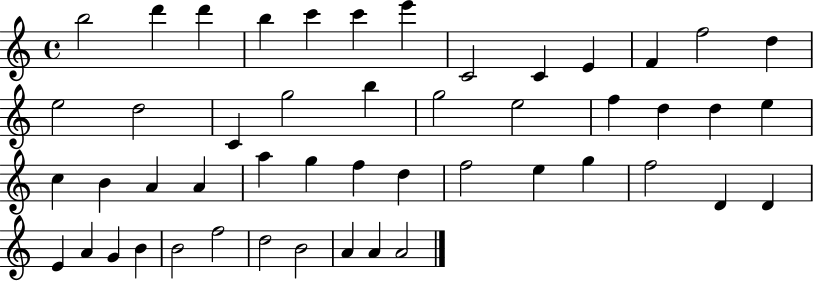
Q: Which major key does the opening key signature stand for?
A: C major